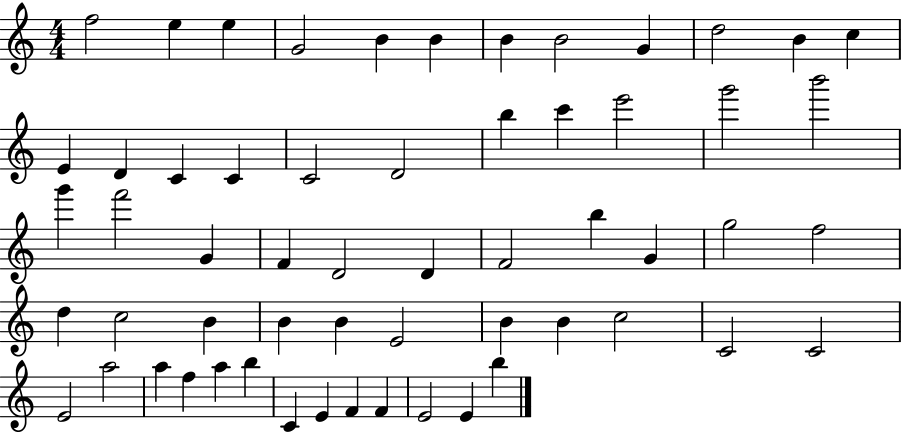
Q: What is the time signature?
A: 4/4